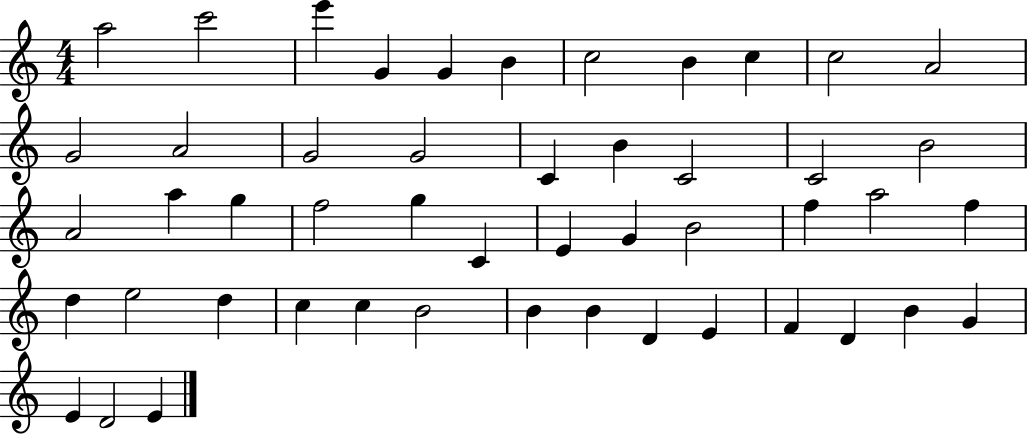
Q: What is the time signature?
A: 4/4